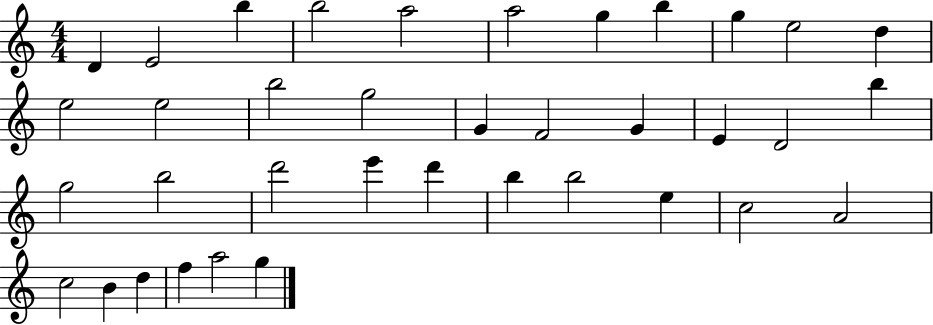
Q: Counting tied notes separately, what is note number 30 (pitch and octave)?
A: C5